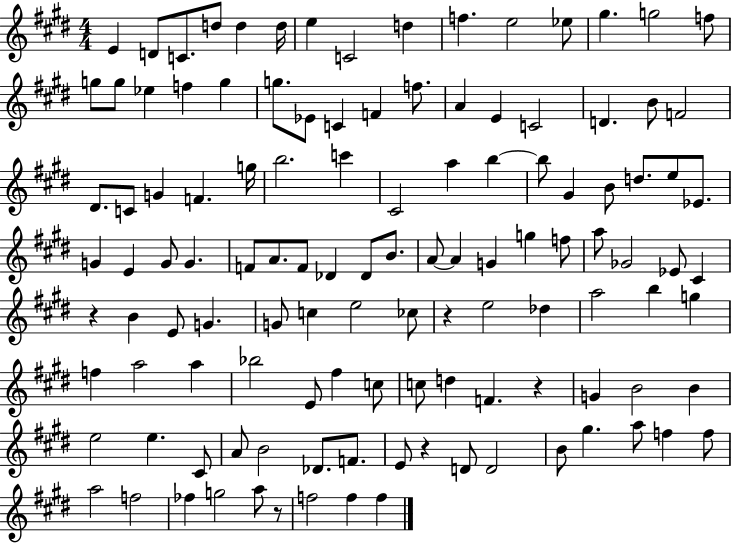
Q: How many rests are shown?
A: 5